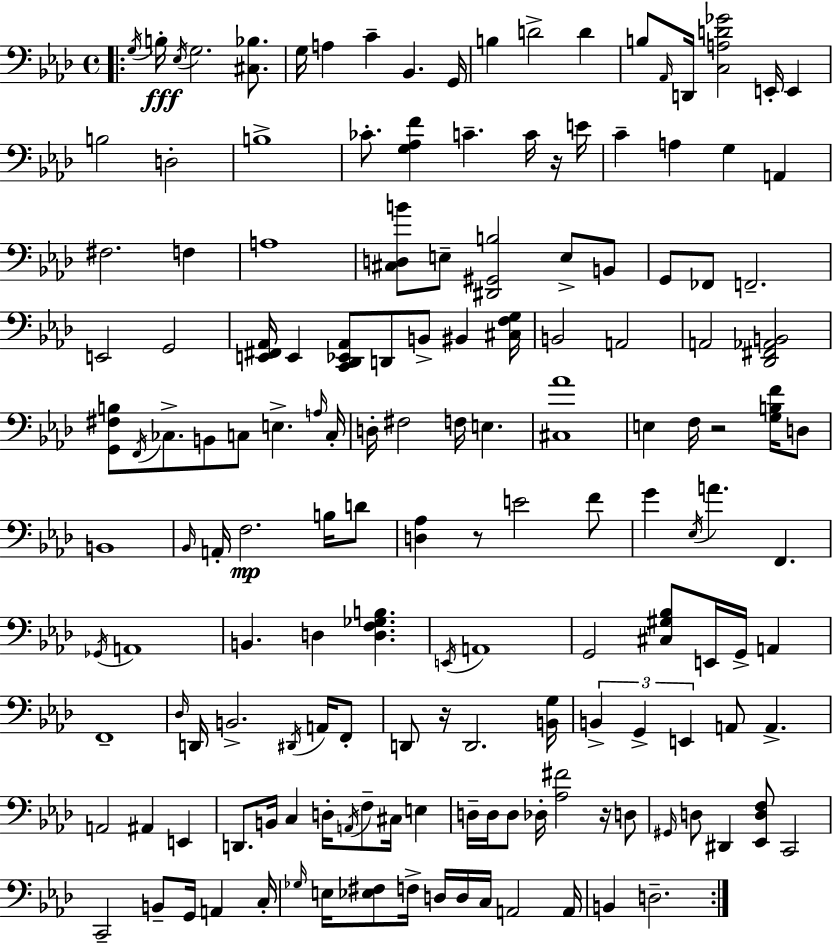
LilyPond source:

{
  \clef bass
  \time 4/4
  \defaultTimeSignature
  \key f \minor
  \repeat volta 2 { \bar ".|:" \acciaccatura { g16 }\fff b16-. \acciaccatura { ees16 } g2. <cis bes>8. | g16 a4 c'4-- bes,4. g,16 | b4 d'2-> d'4 | b8 \grace { aes,16 } d,16 <c a d' ges'>2 e,16-. e,4 | \break b2 d2-. | b1-> | ces'8.-. <g aes f'>4 c'4.-- c'16 r16 e'16 | c'4-- a4 g4 a,4 | \break fis2. f4 | a1 | <cis d b'>8 e8-- <dis, gis, b>2 e8-> b,8 | g,8 fes,8 f,2.-- | \break e,2 g,2 | <e, fis, aes,>16 e,4 <c, des, ees, aes,>8 d,8 b,8-> bis,4 <cis f g>16 | b,2 a,2 | a,2 <des, fis, aes, b,>2 | \break <g, fis b>8 \acciaccatura { f,16 } ces8.-> b,8 c8 e4.-> \grace { a16 } c16-. | d16-. fis2 f16 e4. | <cis aes'>1 | e4 f16 r2 <g b f'>16 d8 | \break b,1 | \grace { bes,16 } a,16-. f2.\mp b16 d'8 | <d aes>4 r8 e'2 f'8 | g'4 \acciaccatura { ees16 } a'4. f,4. | \break \acciaccatura { ges,16 } a,1 | b,4. d4 <d f ges b>4. | \acciaccatura { e,16 } a,1 | g,2 <cis gis bes>8 e,16 g,16-> a,4 | \break f,1-- | \grace { des16 } d,16 b,2.-> \acciaccatura { dis,16 } a,16 f,8-. | d,8 r16 d,2. <b, g>16 | \tuplet 3/2 { b,4-> g,4-> e,4 } a,8 a,4.-> | \break a,2 ais,4 e,4 | d,8. b,16 c4 d16-. \acciaccatura { a,16 } f8-- cis16 e4 | d16-- d16 d8 des16-. <aes fis'>2 r16 d8 | \grace { gis,16 } d8 dis,4 <ees, d f>8 c,2 | \break c,2-- b,8-- g,16 a,4 c16-. | \grace { ges16 } e16 <ees fis>8 f16-> d16 d16 c16 a,2 a,16 | b,4 d2.-- | }
}